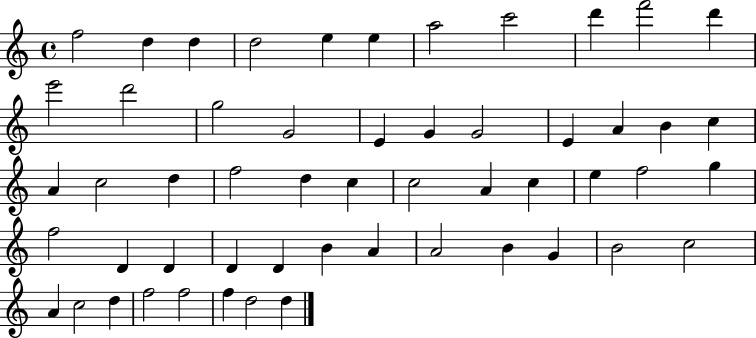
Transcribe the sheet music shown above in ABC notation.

X:1
T:
M:C
L:1/8
K:C
f4 d2 d2 | d4 e2 e2 | a4 c'4 | d'2 f'4 d'2 |
e'4 d'4 | g4 G4 | E2 G2 G4 | E2 A2 B2 c2 |
A2 c4 d2 | f4 d2 c2 | c4 A2 c2 | e2 f4 g2 |
f4 D2 D2 | D2 D2 B2 A2 | A4 B2 G2 | B4 c4 |
A2 c4 d2 | f4 f4 | f2 d4 d2 |]